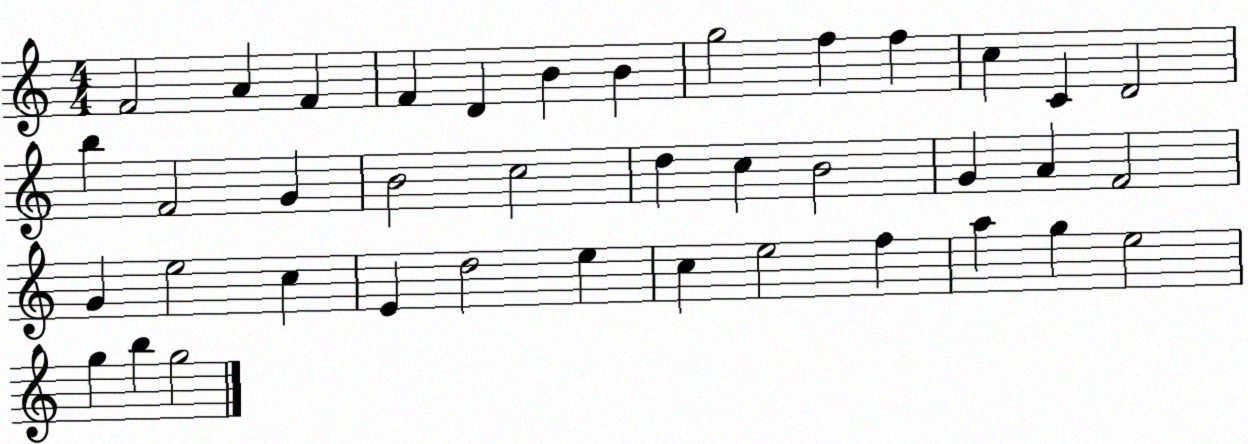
X:1
T:
M:4/4
L:1/8
K:C
F4 A2 F2 | F2 D2 B2 B2 | g4 f2 f2 | c2 C2 D4 |
b2 F4 G2 | B4 c4 | d2 c2 B4 | G2 A2 F4 |
G2 e4 c2 | E2 d4 e2 | c2 e4 f2 | a2 g2 e4 |
g2 b2 g4 |]